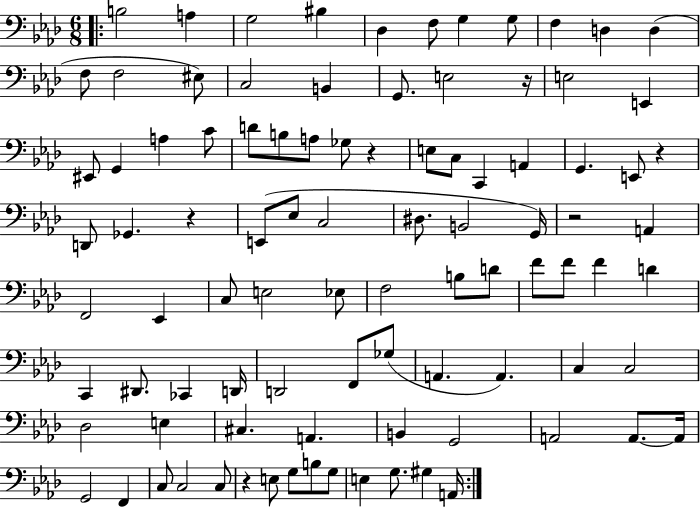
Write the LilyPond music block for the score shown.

{
  \clef bass
  \numericTimeSignature
  \time 6/8
  \key aes \major
  \repeat volta 2 { \bar ".|:" b2 a4 | g2 bis4 | des4 f8 g4 g8 | f4 d4 d4( | \break f8 f2 eis8) | c2 b,4 | g,8. e2 r16 | e2 e,4 | \break eis,8 g,4 a4 c'8 | d'8 b8 a8 ges8 r4 | e8 c8 c,4 a,4 | g,4. e,8 r4 | \break d,8 ges,4. r4 | e,8( ees8 c2 | dis8. b,2 g,16) | r2 a,4 | \break f,2 ees,4 | c8 e2 ees8 | f2 b8 d'8 | f'8 f'8 f'4 d'4 | \break c,4 dis,8. ces,4 d,16 | d,2 f,8 ges8( | a,4. a,4.) | c4 c2 | \break des2 e4 | cis4. a,4. | b,4 g,2 | a,2 a,8.~ a,16 | \break g,2 f,4 | c8 c2 c8 | r4 e8 g8 b8 g8 | e4 g8. gis4 a,16 | \break }
}